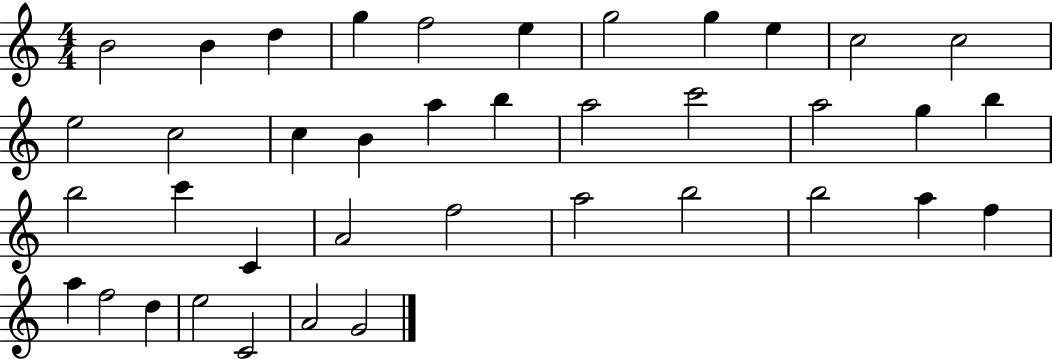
{
  \clef treble
  \numericTimeSignature
  \time 4/4
  \key c \major
  b'2 b'4 d''4 | g''4 f''2 e''4 | g''2 g''4 e''4 | c''2 c''2 | \break e''2 c''2 | c''4 b'4 a''4 b''4 | a''2 c'''2 | a''2 g''4 b''4 | \break b''2 c'''4 c'4 | a'2 f''2 | a''2 b''2 | b''2 a''4 f''4 | \break a''4 f''2 d''4 | e''2 c'2 | a'2 g'2 | \bar "|."
}